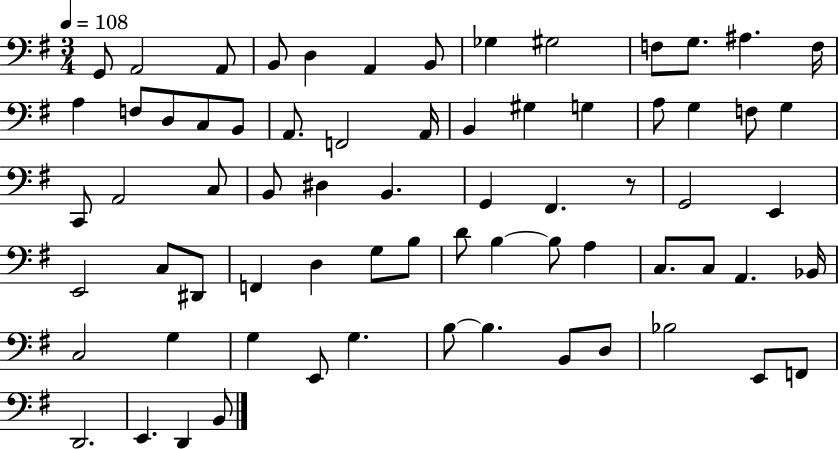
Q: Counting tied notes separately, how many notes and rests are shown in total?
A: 70